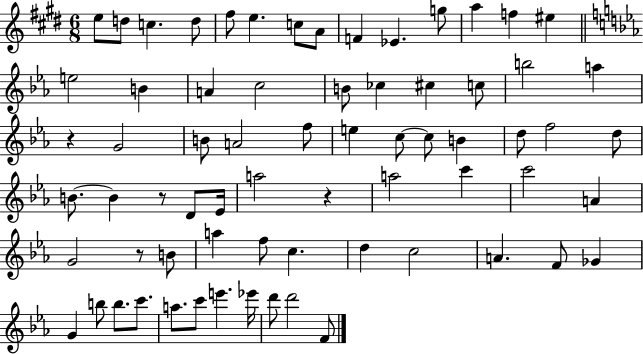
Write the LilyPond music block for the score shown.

{
  \clef treble
  \numericTimeSignature
  \time 6/8
  \key e \major
  e''8 d''8 c''4. d''8 | fis''8 e''4. c''8 a'8 | f'4 ees'4. g''8 | a''4 f''4 eis''4 | \break \bar "||" \break \key c \minor e''2 b'4 | a'4 c''2 | b'8 ces''4 cis''4 c''8 | b''2 a''4 | \break r4 g'2 | b'8 a'2 f''8 | e''4 c''8~ c''8 b'4 | d''8 f''2 d''8 | \break b'8.~ b'4 r8 d'8 ees'16 | a''2 r4 | a''2 c'''4 | c'''2 a'4 | \break g'2 r8 b'8 | a''4 f''8 c''4. | d''4 c''2 | a'4. f'8 ges'4 | \break g'4 b''8 b''8. c'''8. | a''8. c'''8 e'''4. ees'''16 | d'''8 d'''2 f'8 | \bar "|."
}